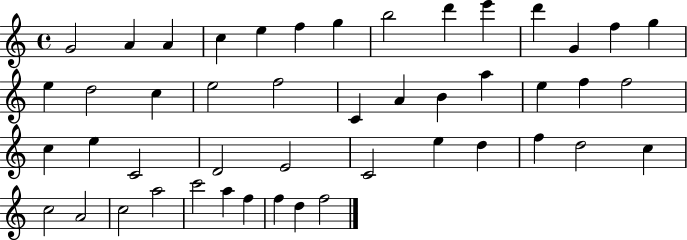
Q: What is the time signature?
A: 4/4